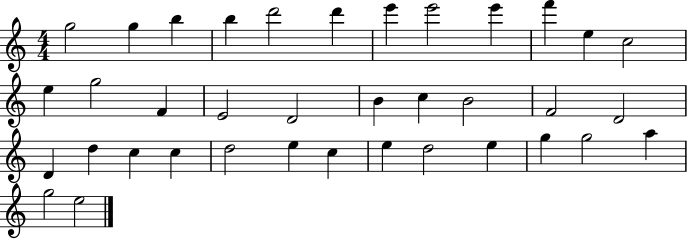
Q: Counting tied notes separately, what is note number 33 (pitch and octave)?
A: G5